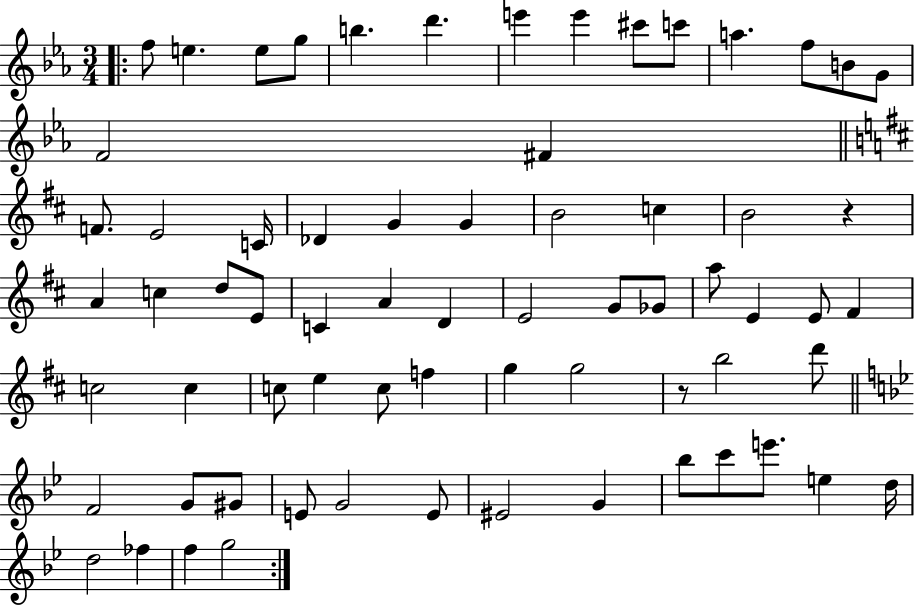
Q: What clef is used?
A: treble